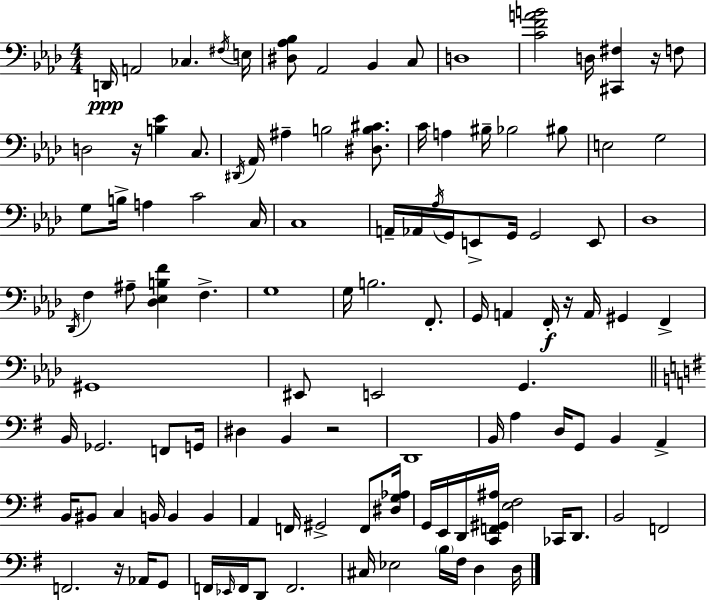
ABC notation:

X:1
T:
M:4/4
L:1/8
K:Ab clef=bass
!ppp!=D,,/2 =A,,4 _C,3 {/^F,/2} =E,/2 | [^D,A,B,] A,,4 B,,2 C, | =D,8 | [CF=A=B]4 =D,/2 [^C,,^F,]2 z/2 =F, |
=D,4 z/2 [=B,E]2 C,3/2 | {/^D,,/2} A,,/2 !tenuto!^A,2 =B,4 [^D,=B,^C]3/2 | C/2 =A,2 !tenuto!^B,/2 _B,4 ^B, | =E,4 G,4 |
G, !accent!=B,/2 =A,2 C4 C,/2 | C,8 | !tenuto!=A,,/2 _A,,/2 {/_A,/2} G,,/2 !accent!=E,, G,,/2 G,,4 =E,, | D,8 |
{/D,,/2} F,2 !tenuto!^A, [D,E,=B,F]2 !accent!F,3 | G,8 | G,/2 =B,6 .F,,3/2 | G,,/2 =A,,2 !f!.F,,/2 z/2 =A,,/2 ^G,,2 !accent!F,,2 |
^G,,8 | ^E,, =E,,4 G,,3 ||
K:G clef=bass
B,,/2 _G,,6 =F,, =G,,/2 | ^D,2 B,,2 z4 | D,,8 | B,,/2 A,2 D,/2 G,, B,,2 !accent!A,,2 |
B,,/2 ^B,, C,2 =B,,/2 =B,,2 =B,,2 | A,,2 =F,,/2 !accent!^G,,4 =F,, [^D,=G,_A,]/2 | G,,/2 E,,/2 D,,/2 [C,,=F,,^G,,^A,]/2 [E,^F,]4 _C,,/2 D,,3/2 | B,,4 =F,,4 |
=F,,6 z/2 _A,,/2 G,, | =F,,/2 {_E,,/2} =F,,/2 D,, =F,,6 | ^C,/2 _E,4 B,/2 F,/2 D,2 D,/2 |]